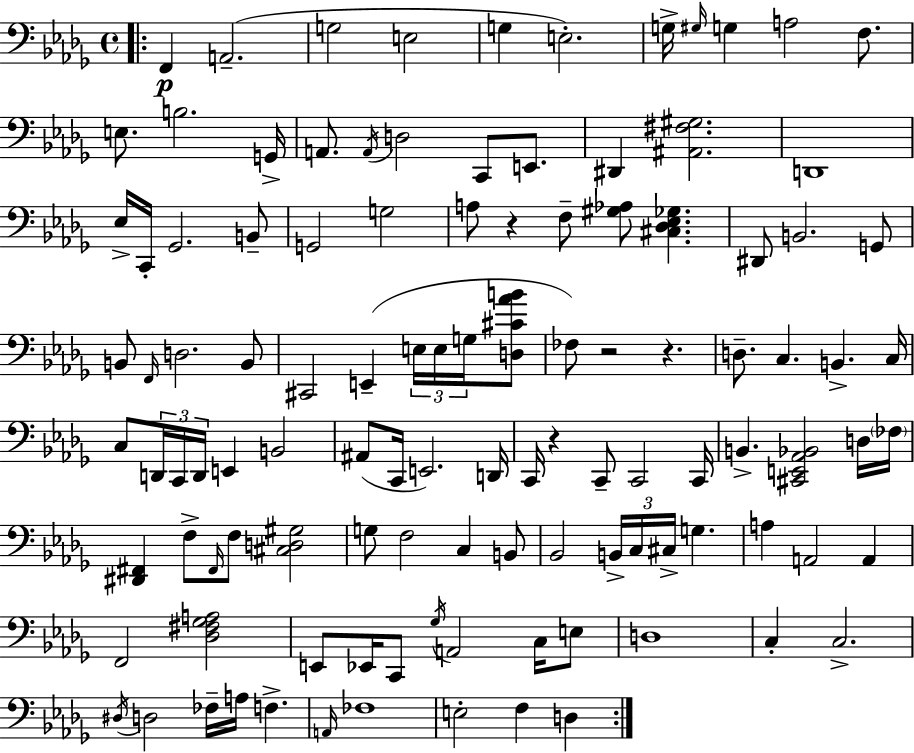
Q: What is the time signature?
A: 4/4